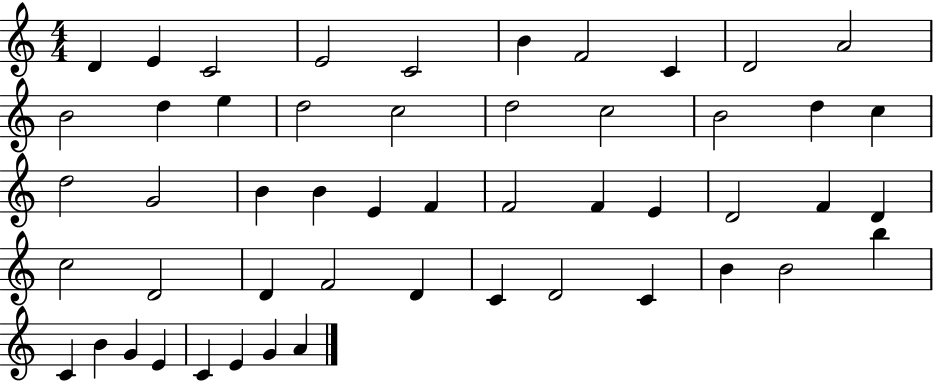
D4/q E4/q C4/h E4/h C4/h B4/q F4/h C4/q D4/h A4/h B4/h D5/q E5/q D5/h C5/h D5/h C5/h B4/h D5/q C5/q D5/h G4/h B4/q B4/q E4/q F4/q F4/h F4/q E4/q D4/h F4/q D4/q C5/h D4/h D4/q F4/h D4/q C4/q D4/h C4/q B4/q B4/h B5/q C4/q B4/q G4/q E4/q C4/q E4/q G4/q A4/q